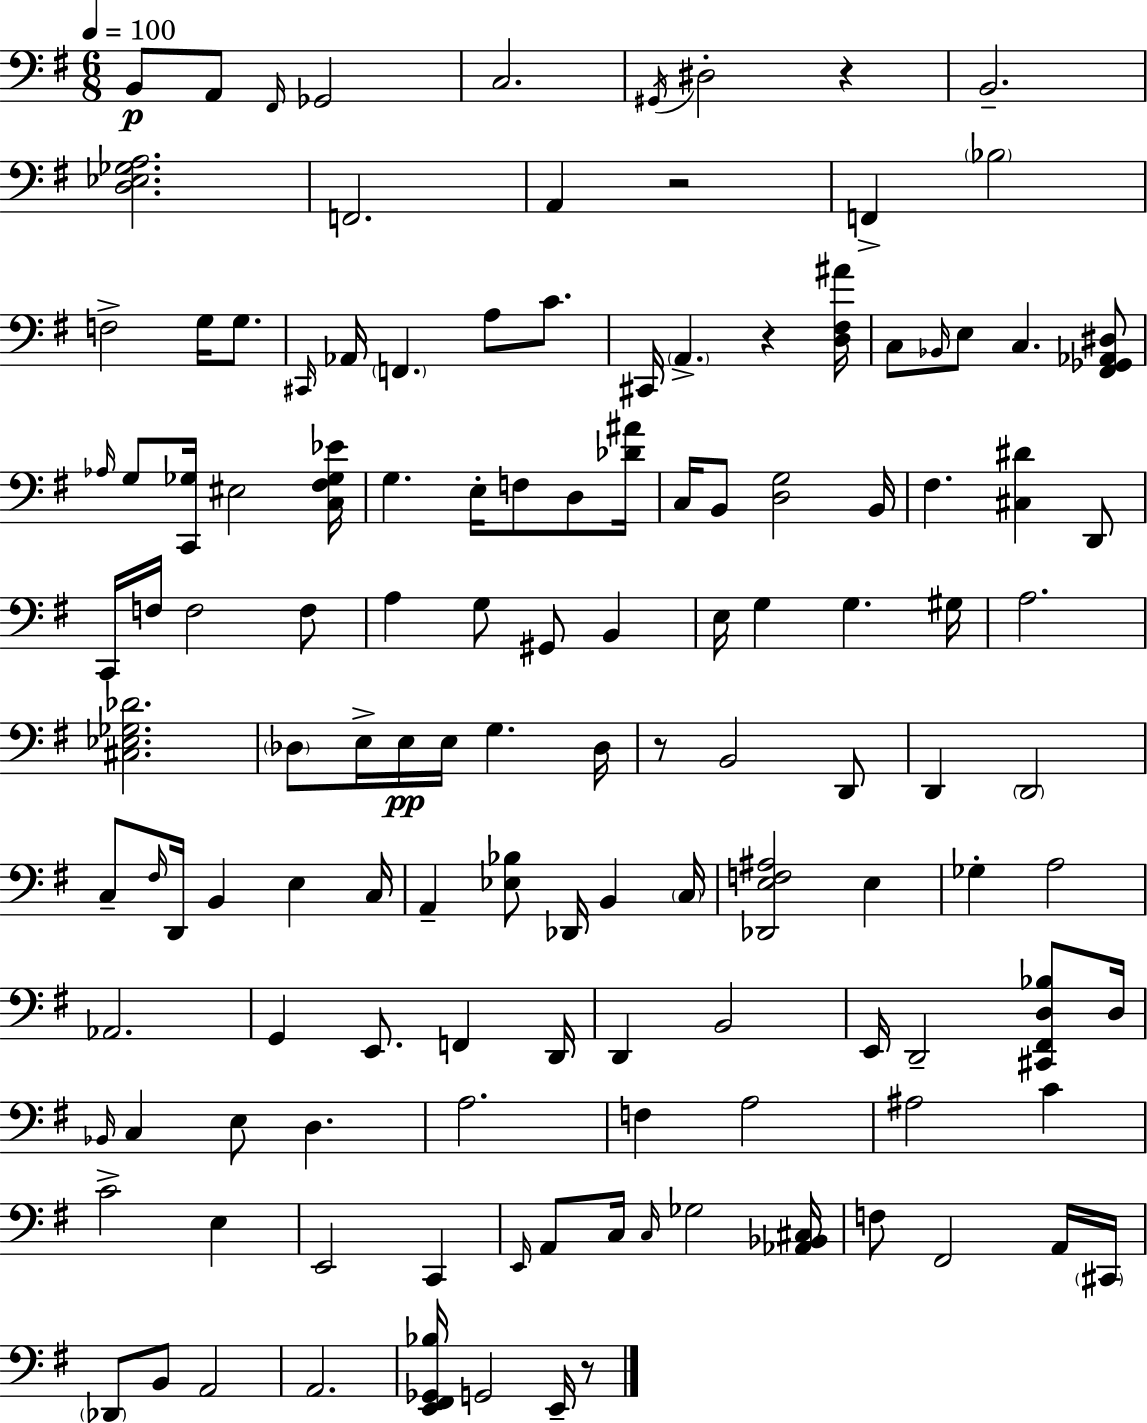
{
  \clef bass
  \numericTimeSignature
  \time 6/8
  \key e \minor
  \tempo 4 = 100
  b,8\p a,8 \grace { fis,16 } ges,2 | c2. | \acciaccatura { gis,16 } dis2-. r4 | b,2.-- | \break <d ees ges a>2. | f,2. | a,4 r2 | f,4-> \parenthesize bes2 | \break f2-> g16 g8. | \grace { cis,16 } aes,16 \parenthesize f,4. a8 c'8. | cis,16 \parenthesize a,4.-> r4 <d fis ais'>16 | c8 \grace { bes,16 } e8 c4. <fis, ges, aes, dis>8 | \break \grace { aes16 } g8 <c, ges>16 eis2 <c fis ges ees'>16 | g4. e16-. f8 d8 <des' ais'>16 | c16 b,8 <d g>2 b,16 | fis4. <cis dis'>4 d,8 | \break c,16 f16 f2 f8 | a4 g8 gis,8 b,4 | e16 g4 g4. gis16 | a2. | \break <cis ees ges des'>2. | \parenthesize des8 e16-> e16\pp e16 g4. des16 | r8 b,2 d,8 | d,4 \parenthesize d,2 | \break c8-- \grace { fis16 } d,16 b,4 e4 c16 | a,4-- <ees bes>8 des,16 b,4 \parenthesize c16 | <des, e f ais>2 e4 | ges4-. a2 | \break aes,2. | g,4 e,8. f,4 d,16 | d,4 b,2 | e,16 d,2-- <cis, fis, d bes>8 d16 | \break \grace { bes,16 } c4 e8 d4. | a2. | f4 a2 | ais2 c'4 | \break c'2-> e4 | e,2 c,4 | \grace { e,16 } a,8 c16 \grace { c16 } ges2 <aes, bes, cis>16 | f8 fis,2 a,16 \parenthesize cis,16 | \break \parenthesize des,8 b,8 a,2 | a,2. | <e, fis, ges, bes>16 g,2 e,16-- r8 | \bar "|."
}